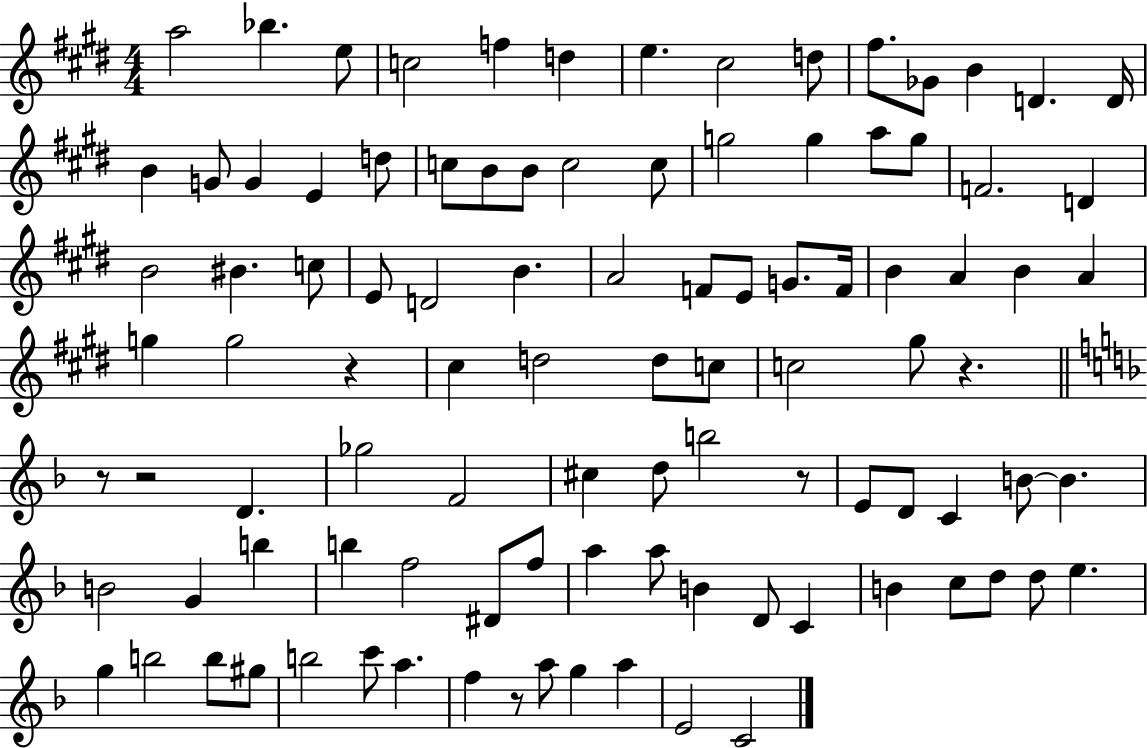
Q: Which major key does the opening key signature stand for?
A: E major